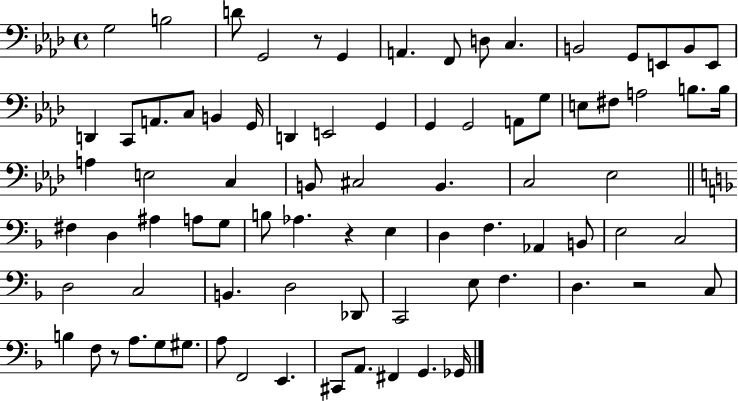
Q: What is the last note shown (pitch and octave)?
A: Gb2